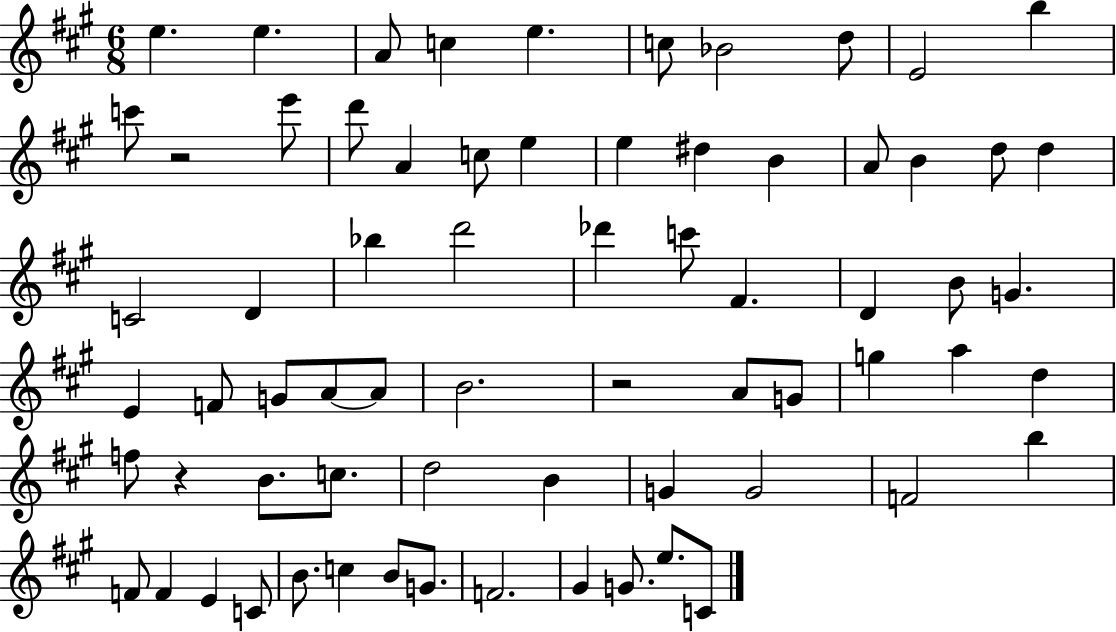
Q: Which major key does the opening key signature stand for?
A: A major